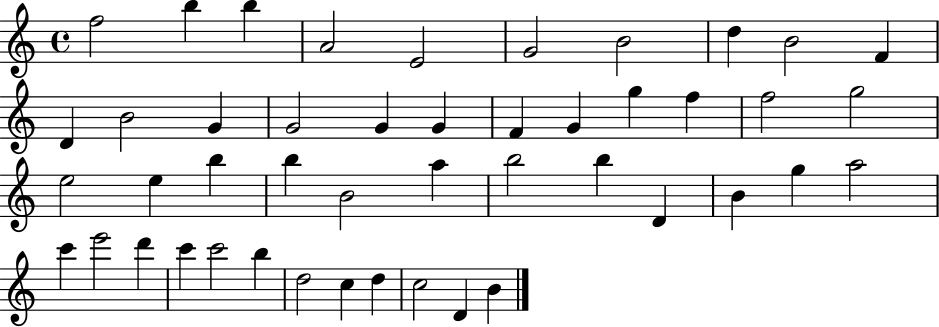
X:1
T:
M:C
L:1/8
K:C
f4 b2 b2 | A4 E4 | G4 B4 | d2 B4 F2 |
D2 B4 G2 | G4 G2 G2 | F2 G2 g2 f2 | f4 g4 |
e4 e2 b2 | b2 B4 a2 | b4 b2 D2 | B2 g2 a4 |
c'2 e'4 d'2 | c'2 c'4 b2 | d4 c2 d2 | c4 D2 B2 |]